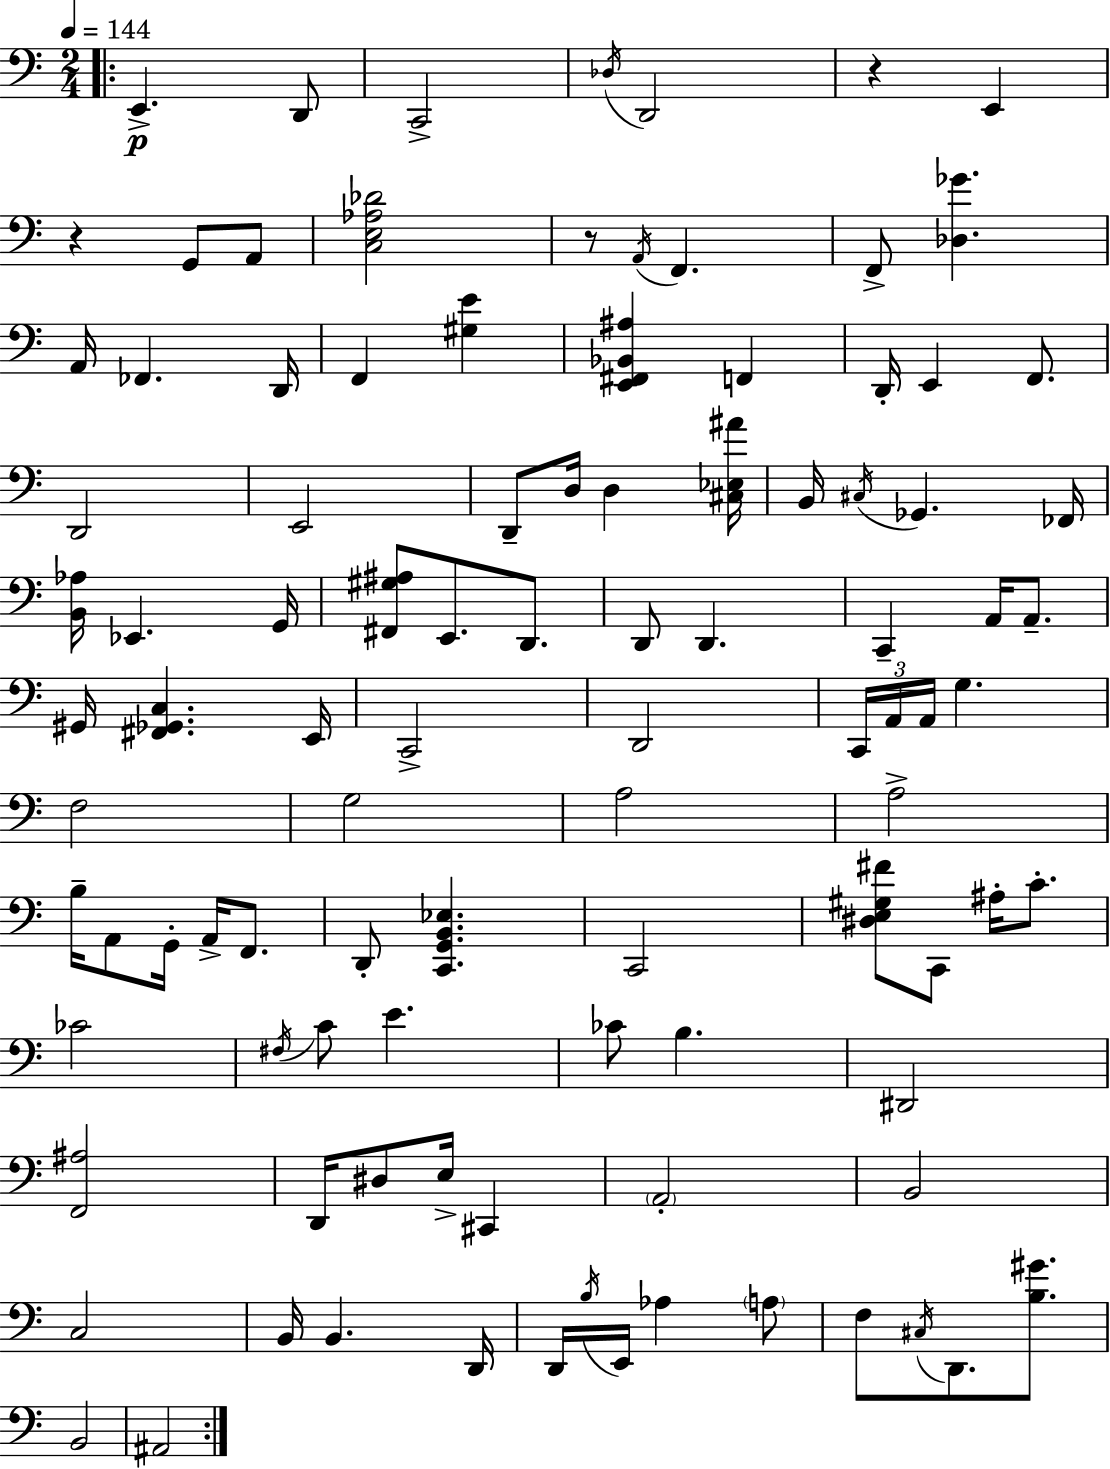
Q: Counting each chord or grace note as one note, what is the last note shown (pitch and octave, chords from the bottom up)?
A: A#2